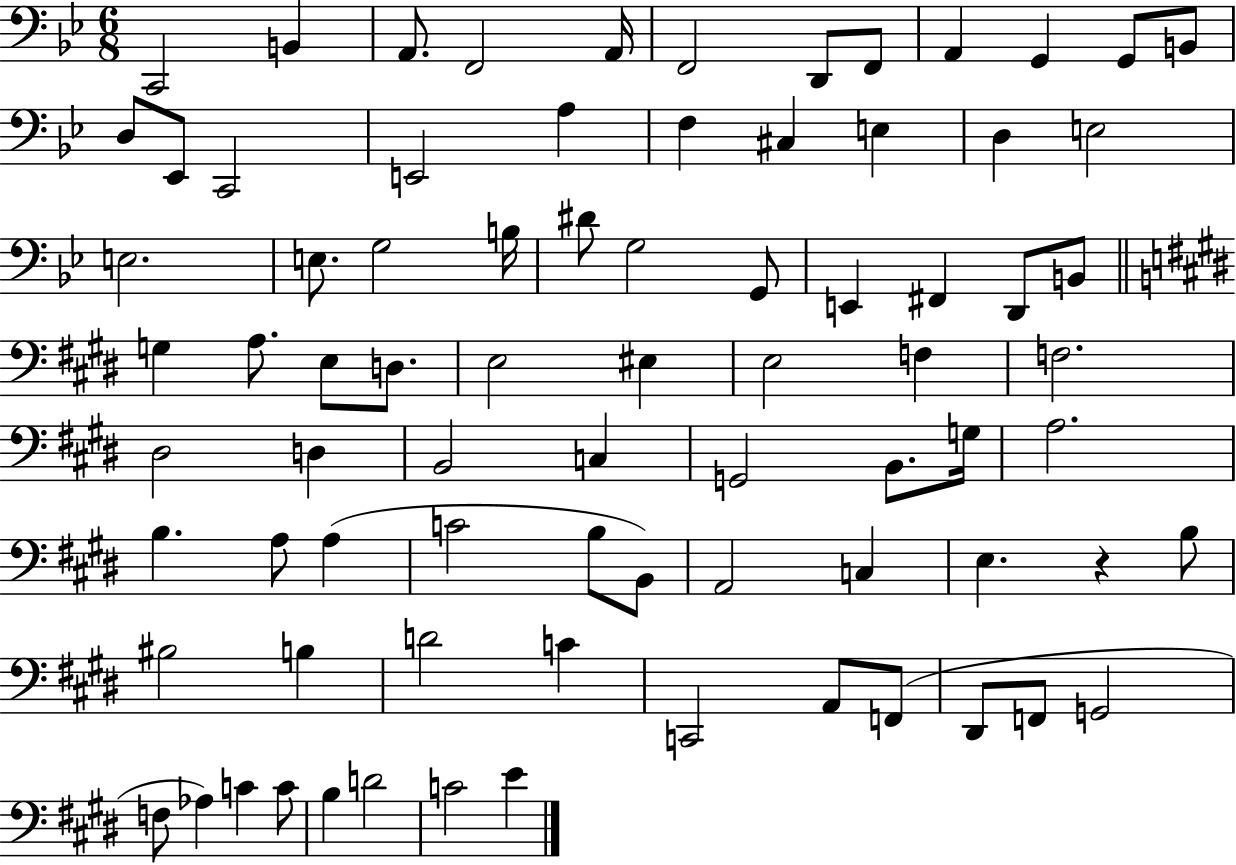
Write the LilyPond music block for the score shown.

{
  \clef bass
  \numericTimeSignature
  \time 6/8
  \key bes \major
  c,2 b,4 | a,8. f,2 a,16 | f,2 d,8 f,8 | a,4 g,4 g,8 b,8 | \break d8 ees,8 c,2 | e,2 a4 | f4 cis4 e4 | d4 e2 | \break e2. | e8. g2 b16 | dis'8 g2 g,8 | e,4 fis,4 d,8 b,8 | \break \bar "||" \break \key e \major g4 a8. e8 d8. | e2 eis4 | e2 f4 | f2. | \break dis2 d4 | b,2 c4 | g,2 b,8. g16 | a2. | \break b4. a8 a4( | c'2 b8 b,8) | a,2 c4 | e4. r4 b8 | \break bis2 b4 | d'2 c'4 | c,2 a,8 f,8( | dis,8 f,8 g,2 | \break f8 aes4) c'4 c'8 | b4 d'2 | c'2 e'4 | \bar "|."
}